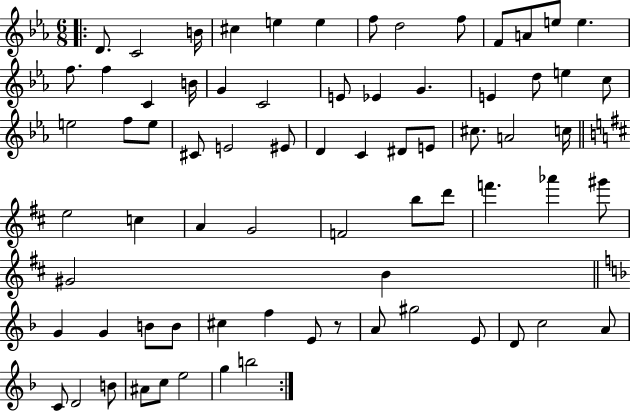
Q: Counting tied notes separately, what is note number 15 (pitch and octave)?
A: F5